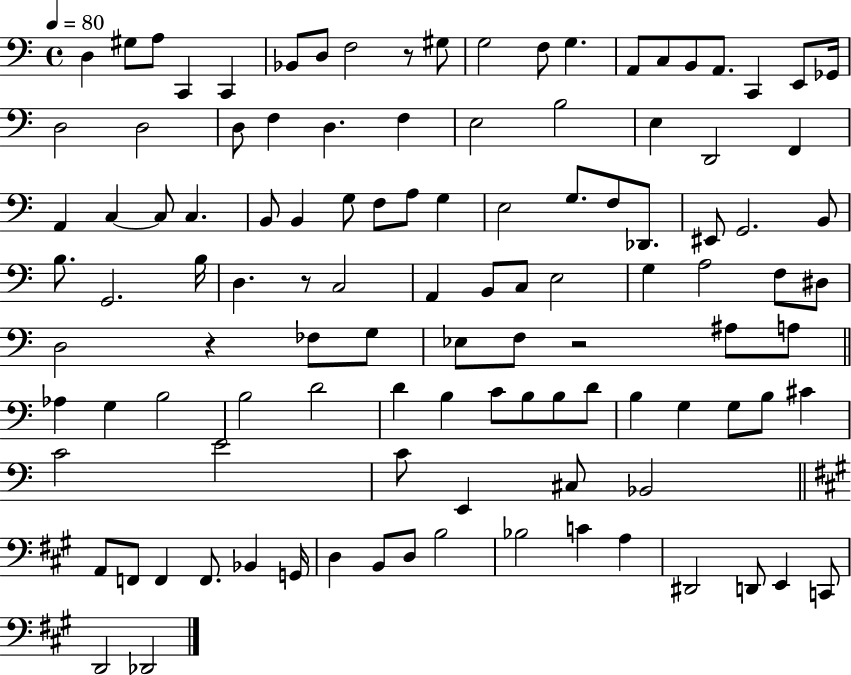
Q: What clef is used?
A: bass